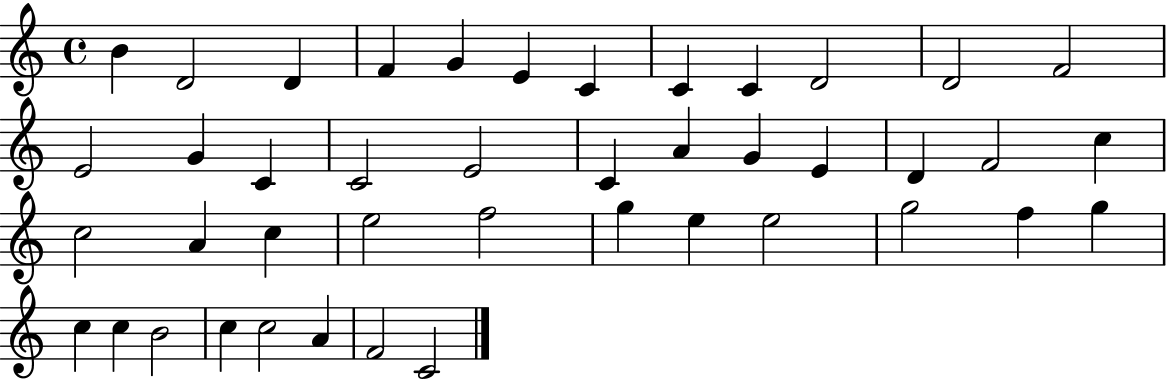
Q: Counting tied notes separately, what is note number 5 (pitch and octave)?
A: G4